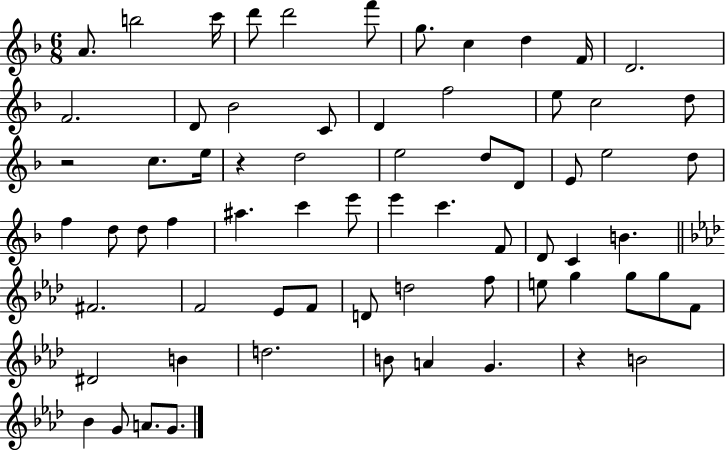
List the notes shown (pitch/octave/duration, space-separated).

A4/e. B5/h C6/s D6/e D6/h F6/e G5/e. C5/q D5/q F4/s D4/h. F4/h. D4/e Bb4/h C4/e D4/q F5/h E5/e C5/h D5/e R/h C5/e. E5/s R/q D5/h E5/h D5/e D4/e E4/e E5/h D5/e F5/q D5/e D5/e F5/q A#5/q. C6/q E6/e E6/q C6/q. F4/e D4/e C4/q B4/q. F#4/h. F4/h Eb4/e F4/e D4/e D5/h F5/e E5/e G5/q G5/e G5/e F4/e D#4/h B4/q D5/h. B4/e A4/q G4/q. R/q B4/h Bb4/q G4/e A4/e. G4/e.